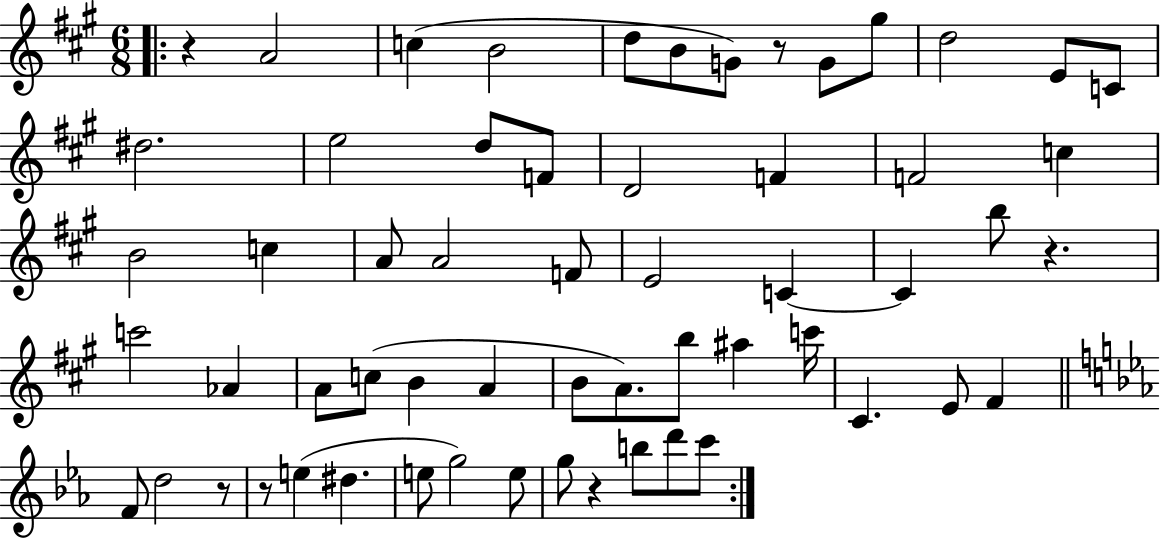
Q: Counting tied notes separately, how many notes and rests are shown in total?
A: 59